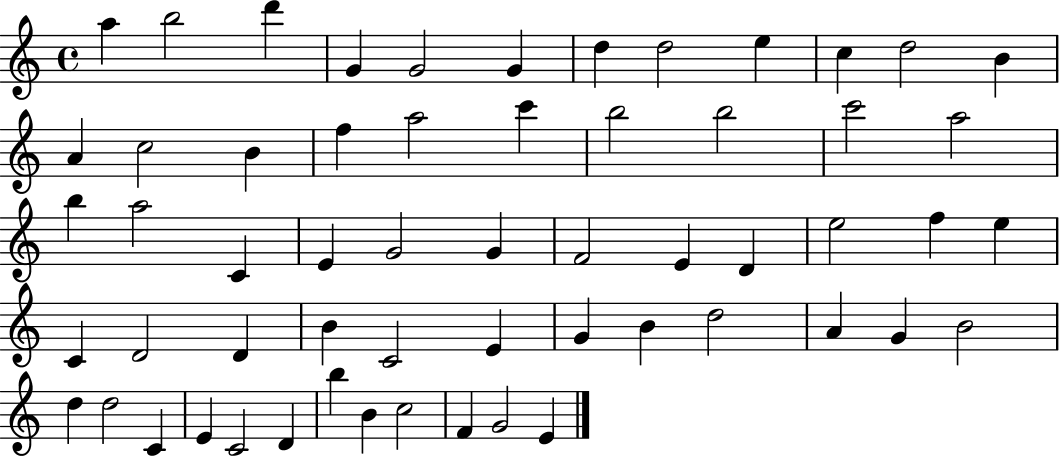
{
  \clef treble
  \time 4/4
  \defaultTimeSignature
  \key c \major
  a''4 b''2 d'''4 | g'4 g'2 g'4 | d''4 d''2 e''4 | c''4 d''2 b'4 | \break a'4 c''2 b'4 | f''4 a''2 c'''4 | b''2 b''2 | c'''2 a''2 | \break b''4 a''2 c'4 | e'4 g'2 g'4 | f'2 e'4 d'4 | e''2 f''4 e''4 | \break c'4 d'2 d'4 | b'4 c'2 e'4 | g'4 b'4 d''2 | a'4 g'4 b'2 | \break d''4 d''2 c'4 | e'4 c'2 d'4 | b''4 b'4 c''2 | f'4 g'2 e'4 | \break \bar "|."
}